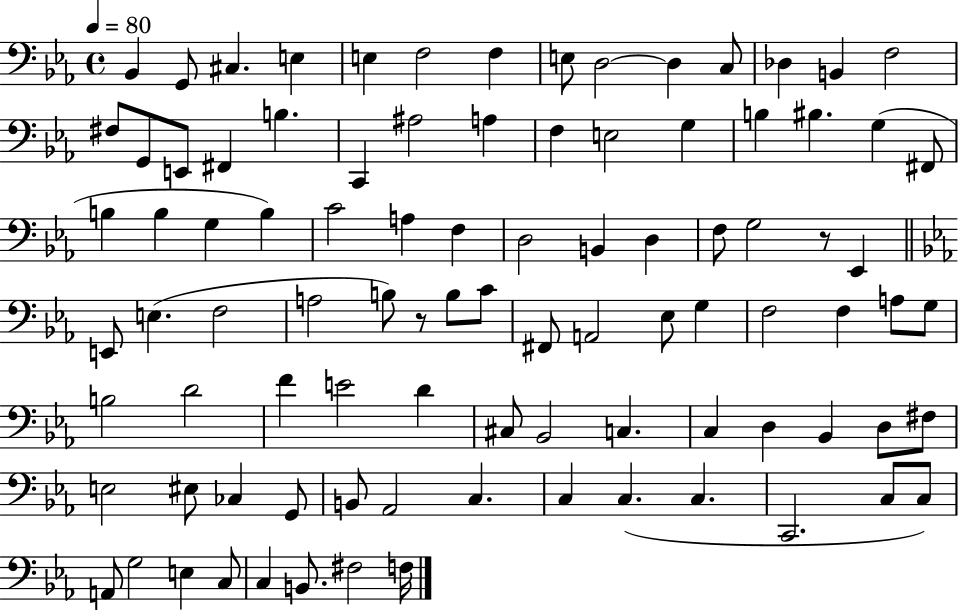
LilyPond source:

{
  \clef bass
  \time 4/4
  \defaultTimeSignature
  \key ees \major
  \tempo 4 = 80
  bes,4 g,8 cis4. e4 | e4 f2 f4 | e8 d2~ d4 c8 | des4 b,4 f2 | \break fis8 g,8 e,8 fis,4 b4. | c,4 ais2 a4 | f4 e2 g4 | b4 bis4. g4( fis,8 | \break b4 b4 g4 b4) | c'2 a4 f4 | d2 b,4 d4 | f8 g2 r8 ees,4 | \break \bar "||" \break \key c \minor e,8 e4.( f2 | a2 b8) r8 b8 c'8 | fis,8 a,2 ees8 g4 | f2 f4 a8 g8 | \break b2 d'2 | f'4 e'2 d'4 | cis8 bes,2 c4. | c4 d4 bes,4 d8 fis8 | \break e2 eis8 ces4 g,8 | b,8 aes,2 c4. | c4 c4.( c4. | c,2. c8 c8) | \break a,8 g2 e4 c8 | c4 b,8. fis2 f16 | \bar "|."
}